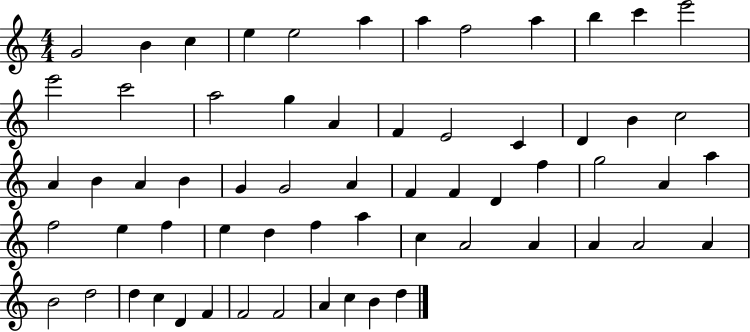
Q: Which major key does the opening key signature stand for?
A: C major